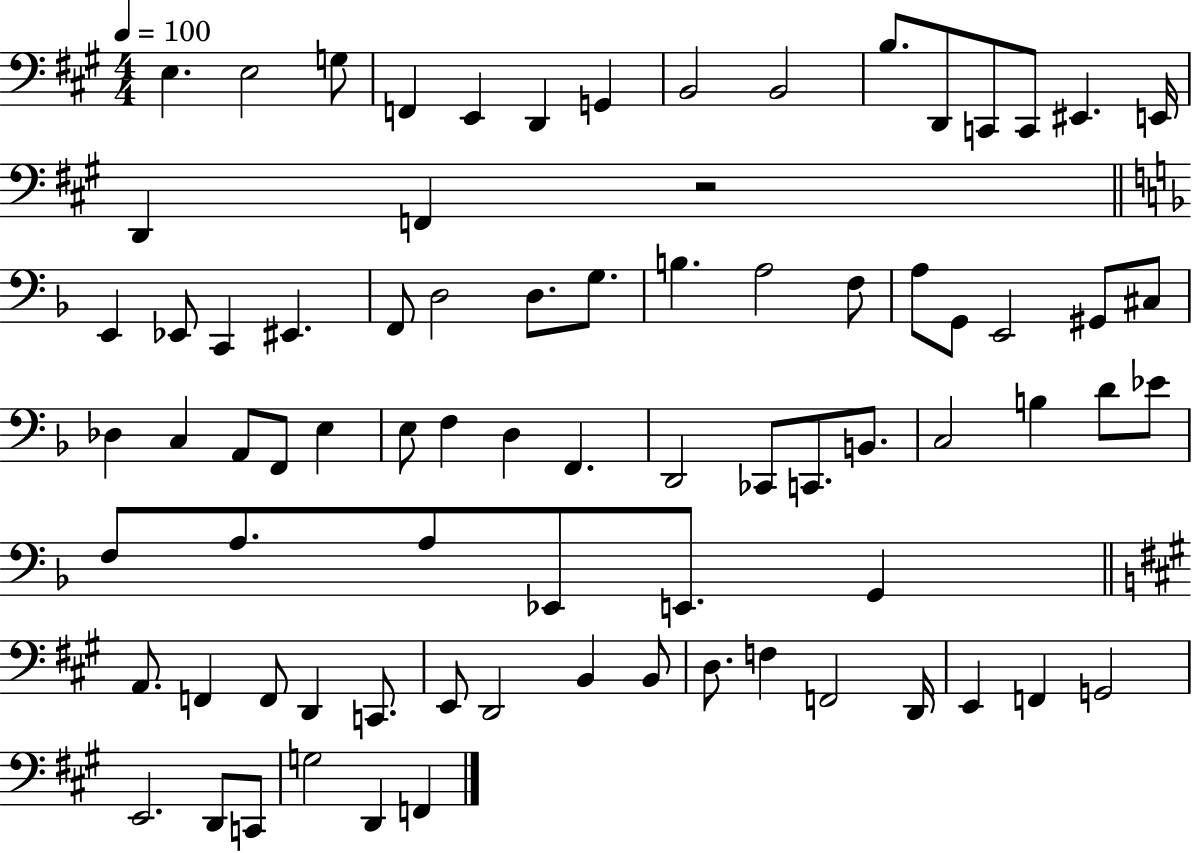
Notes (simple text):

E3/q. E3/h G3/e F2/q E2/q D2/q G2/q B2/h B2/h B3/e. D2/e C2/e C2/e E#2/q. E2/s D2/q F2/q R/h E2/q Eb2/e C2/q E#2/q. F2/e D3/h D3/e. G3/e. B3/q. A3/h F3/e A3/e G2/e E2/h G#2/e C#3/e Db3/q C3/q A2/e F2/e E3/q E3/e F3/q D3/q F2/q. D2/h Cb2/e C2/e. B2/e. C3/h B3/q D4/e Eb4/e F3/e A3/e. A3/e Eb2/e E2/e. G2/q A2/e. F2/q F2/e D2/q C2/e. E2/e D2/h B2/q B2/e D3/e. F3/q F2/h D2/s E2/q F2/q G2/h E2/h. D2/e C2/e G3/h D2/q F2/q